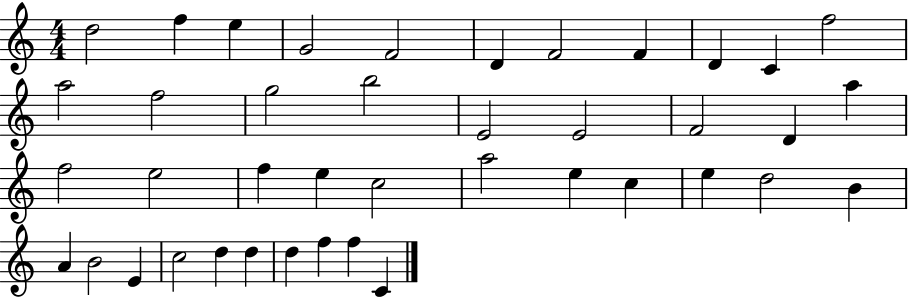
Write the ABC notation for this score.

X:1
T:
M:4/4
L:1/8
K:C
d4 f2 e2 | G4 F4 | D2 F4 F2 | D2 C2 f4 |
a4 f4 | g4 b4 | E4 E4 | F4 D2 a2 |
f4 e4 | f2 e2 c4 | a4 e2 c2 | e2 d4 B2 |
A2 B4 E2 | c4 d2 d2 | d2 f2 f2 C2 |]